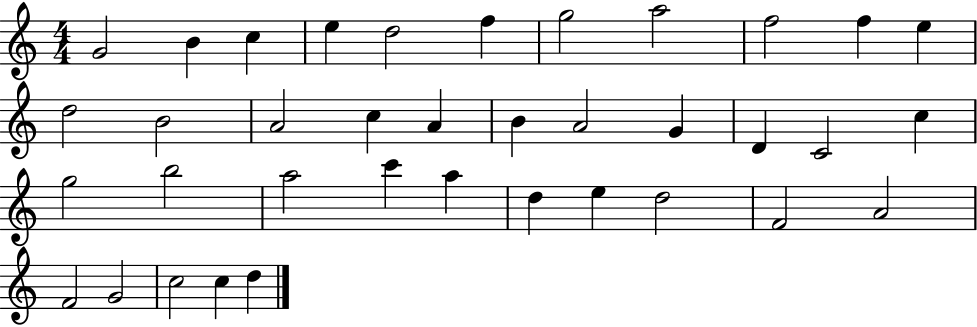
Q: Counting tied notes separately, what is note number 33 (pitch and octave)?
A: F4